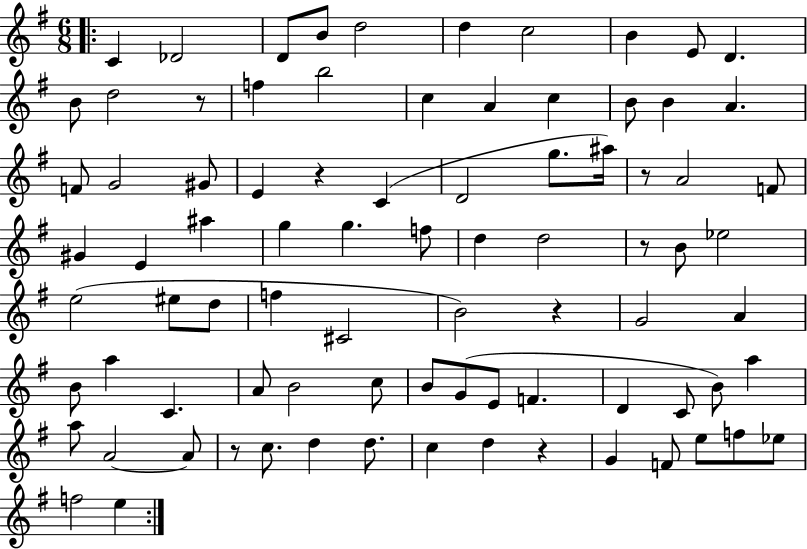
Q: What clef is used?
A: treble